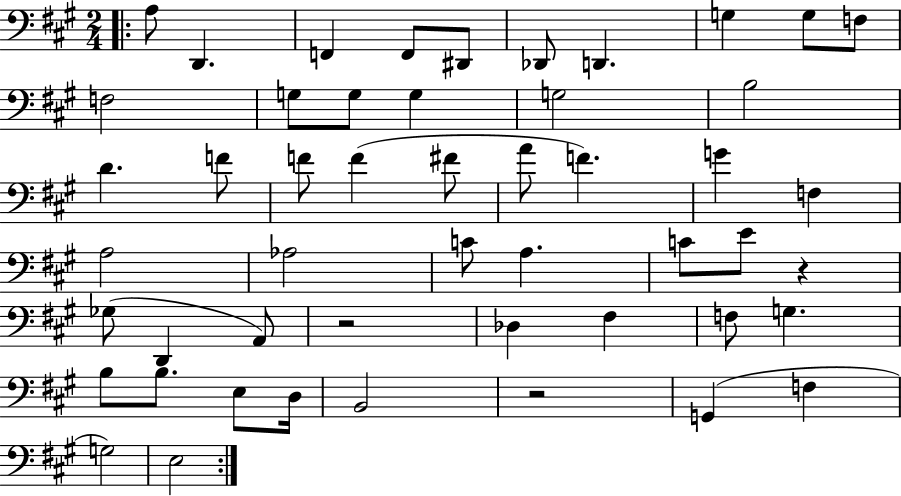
A3/e D2/q. F2/q F2/e D#2/e Db2/e D2/q. G3/q G3/e F3/e F3/h G3/e G3/e G3/q G3/h B3/h D4/q. F4/e F4/e F4/q F#4/e A4/e F4/q. G4/q F3/q A3/h Ab3/h C4/e A3/q. C4/e E4/e R/q Gb3/e D2/q A2/e R/h Db3/q F#3/q F3/e G3/q. B3/e B3/e. E3/e D3/s B2/h R/h G2/q F3/q G3/h E3/h